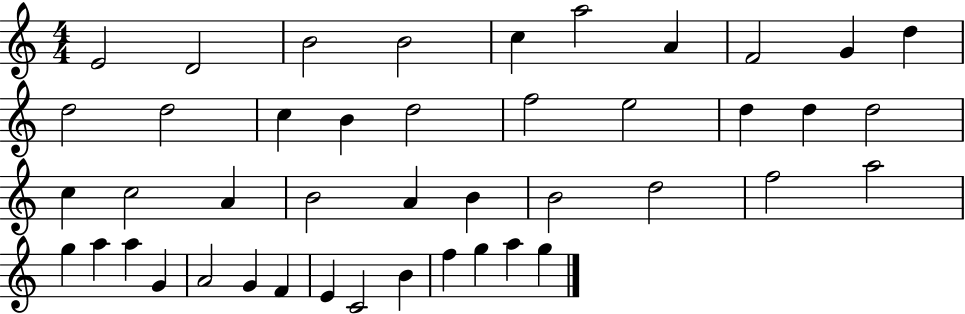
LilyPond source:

{
  \clef treble
  \numericTimeSignature
  \time 4/4
  \key c \major
  e'2 d'2 | b'2 b'2 | c''4 a''2 a'4 | f'2 g'4 d''4 | \break d''2 d''2 | c''4 b'4 d''2 | f''2 e''2 | d''4 d''4 d''2 | \break c''4 c''2 a'4 | b'2 a'4 b'4 | b'2 d''2 | f''2 a''2 | \break g''4 a''4 a''4 g'4 | a'2 g'4 f'4 | e'4 c'2 b'4 | f''4 g''4 a''4 g''4 | \break \bar "|."
}